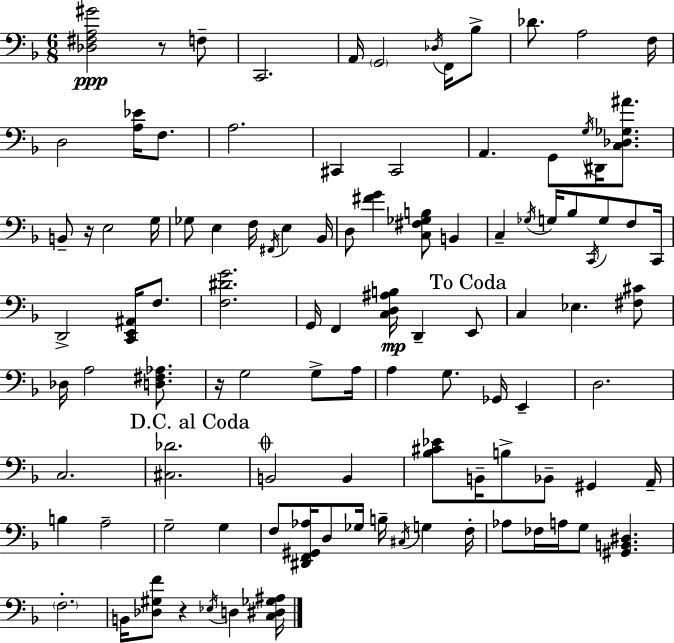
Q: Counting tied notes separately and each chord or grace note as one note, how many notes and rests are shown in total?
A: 103